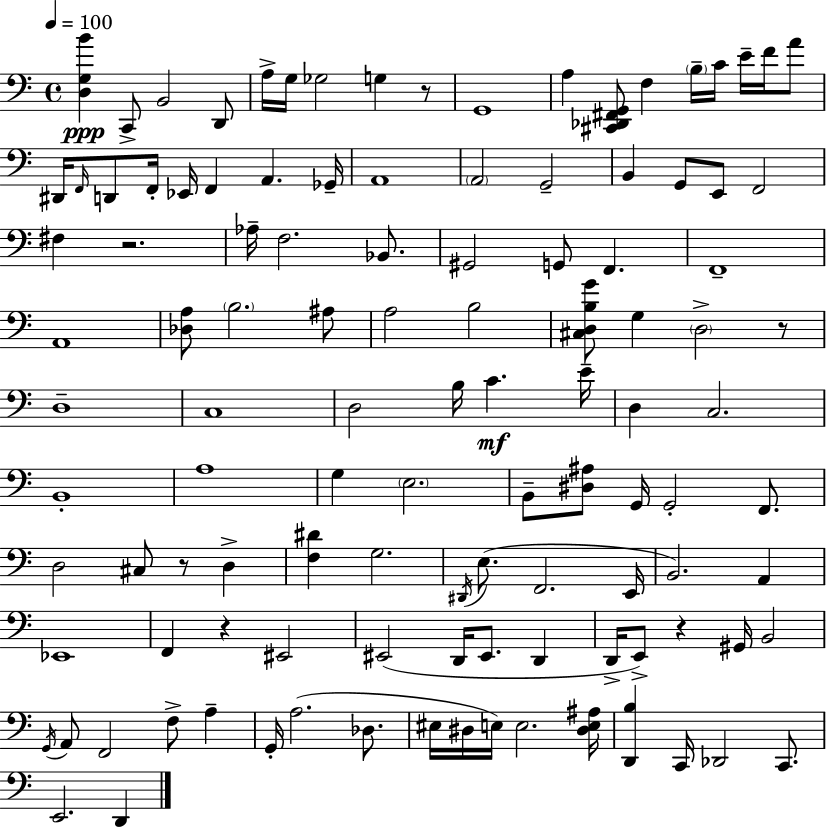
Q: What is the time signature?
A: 4/4